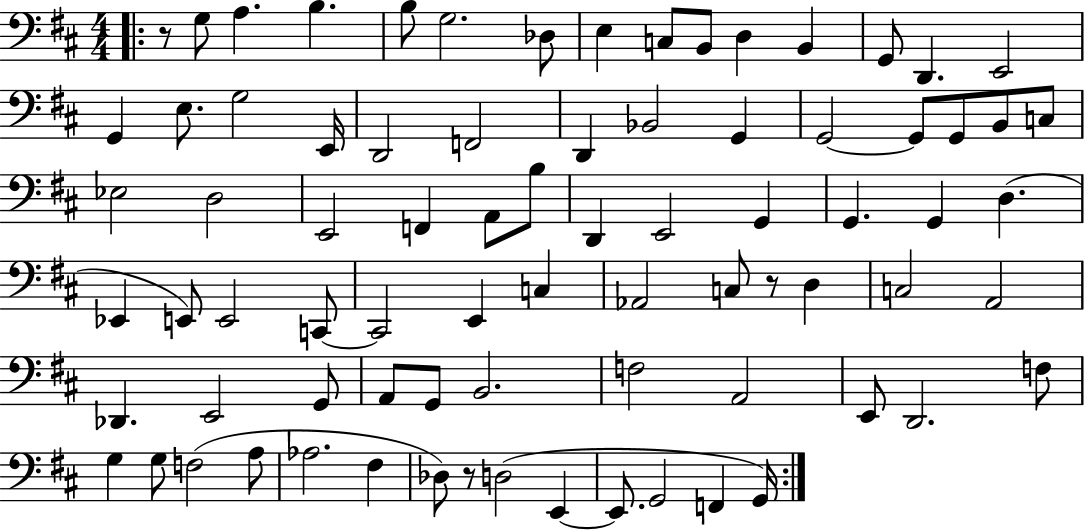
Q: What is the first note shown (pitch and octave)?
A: G3